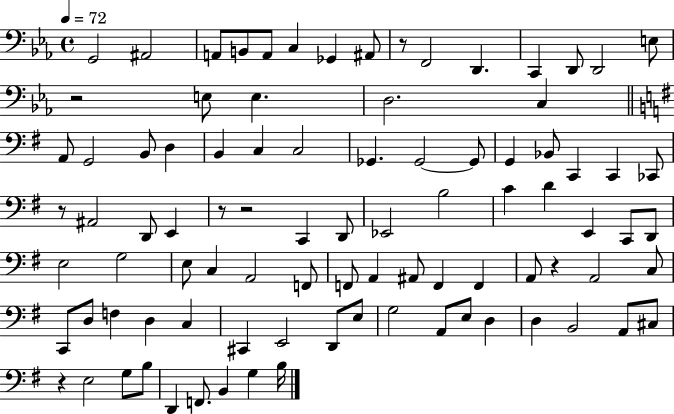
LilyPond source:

{
  \clef bass
  \time 4/4
  \defaultTimeSignature
  \key ees \major
  \tempo 4 = 72
  g,2 ais,2 | a,8 b,8 a,8 c4 ges,4 ais,8 | r8 f,2 d,4. | c,4 d,8 d,2 e8 | \break r2 e8 e4. | d2. c4 | \bar "||" \break \key g \major a,8 g,2 b,8 d4 | b,4 c4 c2 | ges,4. ges,2~ ges,8 | g,4 bes,8 c,4 c,4 ces,8 | \break r8 ais,2 d,8 e,4 | r8 r2 c,4 d,8 | ees,2 b2 | c'4 d'4 e,4 c,8 d,8 | \break e2 g2 | e8 c4 a,2 f,8 | f,8 a,4 ais,8 f,4 f,4 | a,8 r4 a,2 c8 | \break c,8 d8 f4 d4 c4 | cis,4 e,2 d,8 e8 | g2 a,8 e8 d4 | d4 b,2 a,8 cis8 | \break r4 e2 g8 b8 | d,4 f,8. b,4 g4 b16 | \bar "|."
}